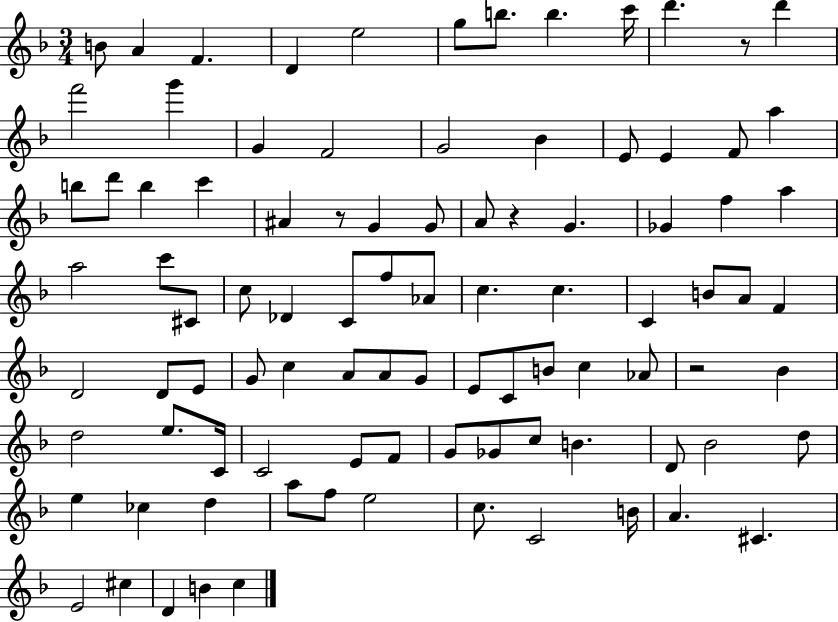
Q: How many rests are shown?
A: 4